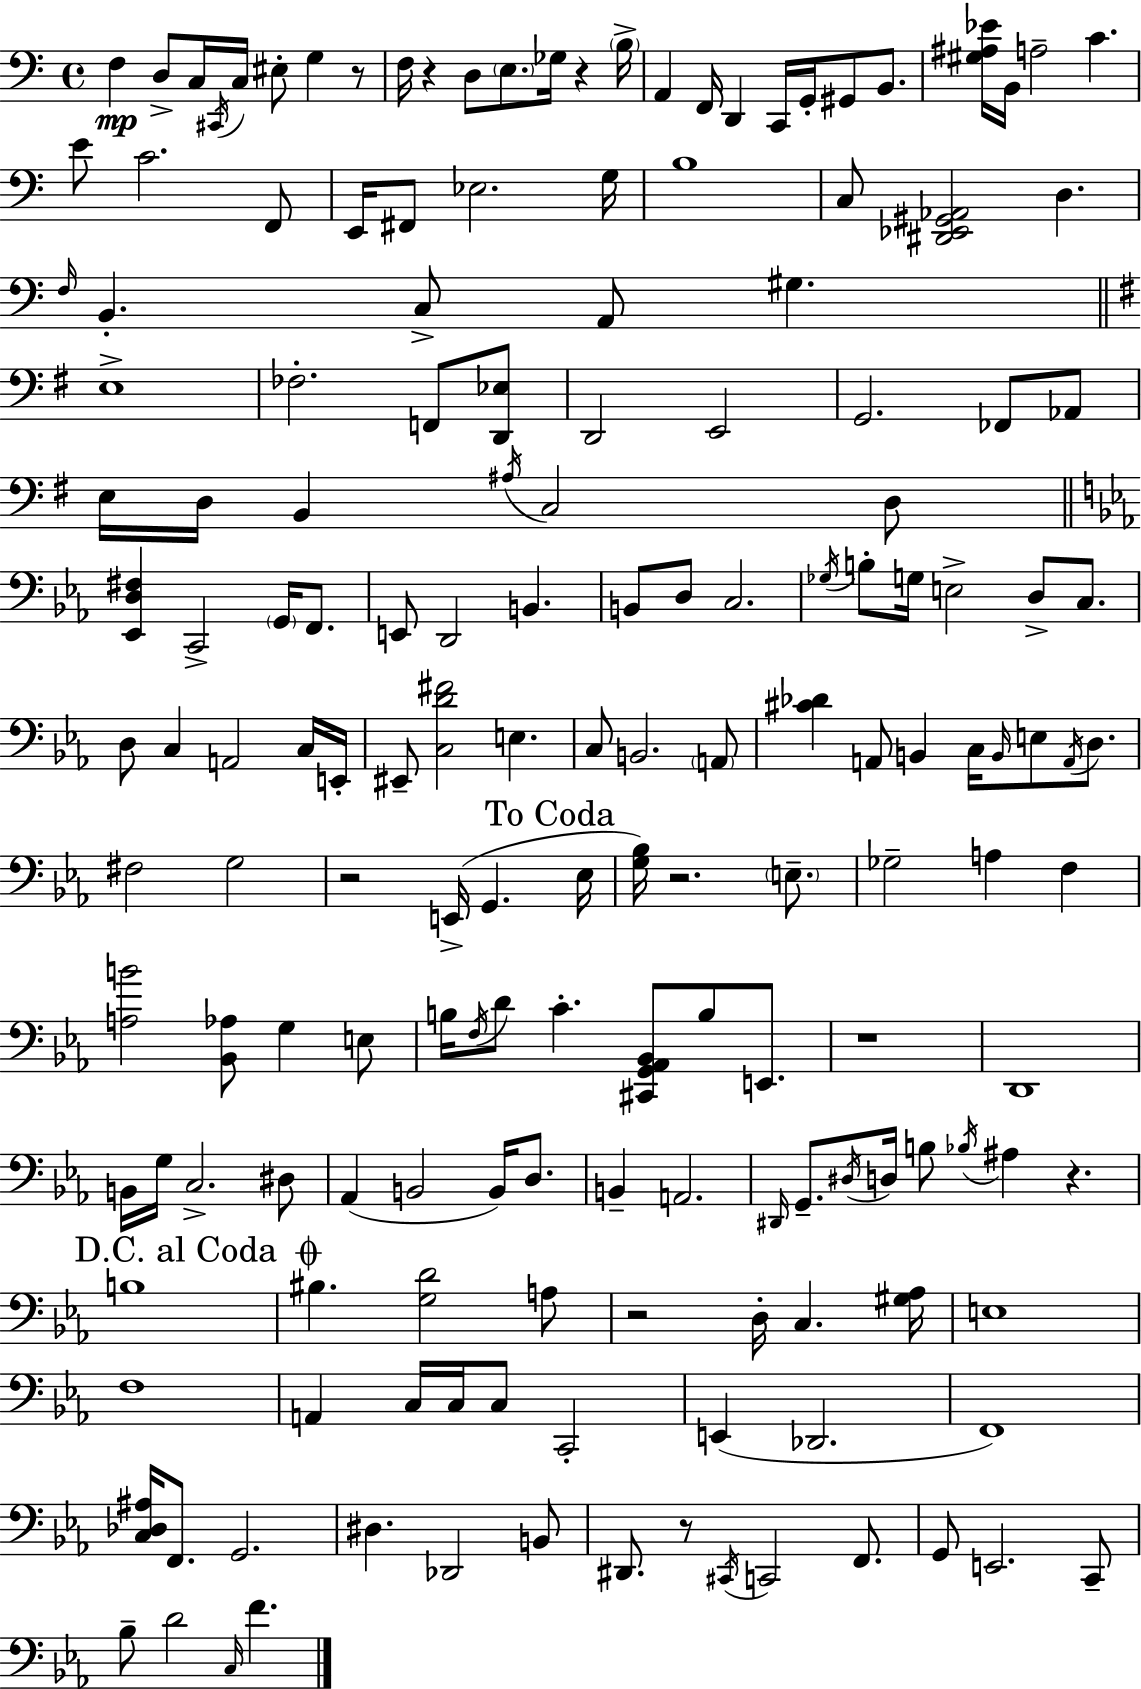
{
  \clef bass
  \time 4/4
  \defaultTimeSignature
  \key c \major
  f4\mp d8-> c16 \acciaccatura { cis,16 } c16 eis8-. g4 r8 | f16 r4 d8 \parenthesize e8. ges16 r4 \parenthesize b16-> | a,4 f,16 d,4 c,16 g,16-. gis,8 b,8. | <gis ais ees'>16 b,16 a2-- c'4. | \break e'8 c'2. f,8 | e,16 fis,8 ees2. g16 | b1 | c8 <dis, ees, gis, aes,>2 d4. | \break \grace { f16 } b,4.-. c8-> a,8 gis4. | \bar "||" \break \key g \major e1-> | fes2.-. f,8 <d, ees>8 | d,2 e,2 | g,2. fes,8 aes,8 | \break e16 d16 b,4 \acciaccatura { ais16 } c2 d8 | \bar "||" \break \key c \minor <ees, d fis>4 c,2-> \parenthesize g,16 f,8. | e,8 d,2 b,4. | b,8 d8 c2. | \acciaccatura { ges16 } b8-. g16 e2-> d8-> c8. | \break d8 c4 a,2 c16 e,16-. | eis,8-- <c d' fis'>2 e4. | c8 b,2. \parenthesize a,8 | <cis' des'>4 a,8 b,4 c16 \grace { b,16 } e8 \acciaccatura { a,16 } d8. | \break fis2 g2 | r2 e,16->( g,4. ees16 | \once \override Score.RehearsalMark.break-visibility = #begin-of-line-invisible \once \override Score.RehearsalMark.self-alignment-X = #RIGHT \mark "To Coda" <g bes>16) r2. \parenthesize e8.-- | ges2-- a4 f4 | \break <a b'>2 <bes, aes>8 g4 e8 | b16 \acciaccatura { f16 } d'8 c'4.-. <cis, g, aes, bes,>8 b8 e,8. | r1 | d,1 | \break b,16 g16 c2.-> dis8 | aes,4( b,2 b,16) d8. | b,4-- a,2. | \grace { dis,16 } g,8.-- \acciaccatura { dis16 } d16 b8 \acciaccatura { bes16 } ais4 r4. | \break b1 | \once \override Score.RehearsalMark.break-visibility = #begin-of-line-invisible \once \override Score.RehearsalMark.self-alignment-X = #RIGHT \mark "D.C. al Coda" <>^\markup { \musicglyph "scripts.coda" } bis4. <g d'>2 a8 | r2 d16-. c4. <gis aes>16 | e1 | \break f1 | a,4 c16 c16 c8 c,2-. | e,4( des,2. | f,1) | \break <c des ais>16 f,8. g,2. | dis4. des,2 b,8 | dis,8. r8 \acciaccatura { cis,16 } c,2 f,8. | g,8 e,2. c,8-- | \break bes8-- d'2 \grace { c16 } f'4. | \bar "|."
}